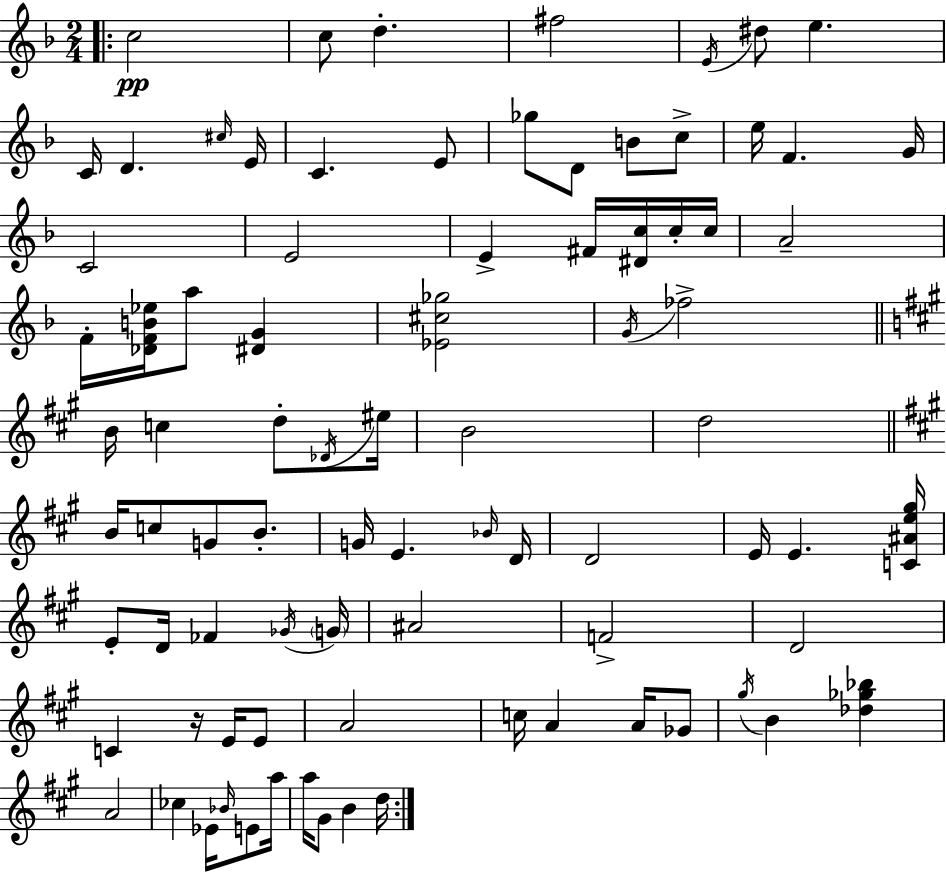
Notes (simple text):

C5/h C5/e D5/q. F#5/h {E4/s} D#5/e E5/q. C4/s D4/q. {C#5/s} E4/s C4/q. E4/e Gb5/e D4/e B4/e C5/e E5/s F4/q. G4/s C4/h E4/h E4/q F#4/s [D#4,C5]/s C5/s C5/s A4/h F4/s [Db4,F4,B4,Eb5]/s A5/e [D#4,G4]/q [Eb4,C#5,Gb5]/h {G4/s} Fb5/h B4/s C5/q D5/e {Db4/s} E#5/s B4/h D5/h B4/s C5/e G4/e B4/e. G4/s E4/q. {Bb4/s} D4/s D4/h E4/s E4/q. [C4,A#4,E5,G#5]/s E4/e D4/s Fb4/q {Gb4/s} G4/s A#4/h F4/h D4/h C4/q R/s E4/s E4/e A4/h C5/s A4/q A4/s Gb4/e {G#5/s} B4/q [Db5,Gb5,Bb5]/q A4/h Cb5/q Eb4/s {Bb4/s} E4/e A5/s A5/s G#4/e B4/q D5/s